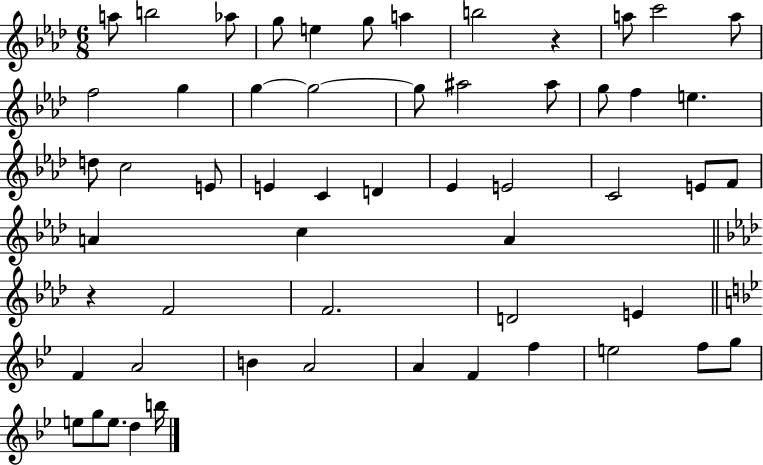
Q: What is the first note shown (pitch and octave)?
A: A5